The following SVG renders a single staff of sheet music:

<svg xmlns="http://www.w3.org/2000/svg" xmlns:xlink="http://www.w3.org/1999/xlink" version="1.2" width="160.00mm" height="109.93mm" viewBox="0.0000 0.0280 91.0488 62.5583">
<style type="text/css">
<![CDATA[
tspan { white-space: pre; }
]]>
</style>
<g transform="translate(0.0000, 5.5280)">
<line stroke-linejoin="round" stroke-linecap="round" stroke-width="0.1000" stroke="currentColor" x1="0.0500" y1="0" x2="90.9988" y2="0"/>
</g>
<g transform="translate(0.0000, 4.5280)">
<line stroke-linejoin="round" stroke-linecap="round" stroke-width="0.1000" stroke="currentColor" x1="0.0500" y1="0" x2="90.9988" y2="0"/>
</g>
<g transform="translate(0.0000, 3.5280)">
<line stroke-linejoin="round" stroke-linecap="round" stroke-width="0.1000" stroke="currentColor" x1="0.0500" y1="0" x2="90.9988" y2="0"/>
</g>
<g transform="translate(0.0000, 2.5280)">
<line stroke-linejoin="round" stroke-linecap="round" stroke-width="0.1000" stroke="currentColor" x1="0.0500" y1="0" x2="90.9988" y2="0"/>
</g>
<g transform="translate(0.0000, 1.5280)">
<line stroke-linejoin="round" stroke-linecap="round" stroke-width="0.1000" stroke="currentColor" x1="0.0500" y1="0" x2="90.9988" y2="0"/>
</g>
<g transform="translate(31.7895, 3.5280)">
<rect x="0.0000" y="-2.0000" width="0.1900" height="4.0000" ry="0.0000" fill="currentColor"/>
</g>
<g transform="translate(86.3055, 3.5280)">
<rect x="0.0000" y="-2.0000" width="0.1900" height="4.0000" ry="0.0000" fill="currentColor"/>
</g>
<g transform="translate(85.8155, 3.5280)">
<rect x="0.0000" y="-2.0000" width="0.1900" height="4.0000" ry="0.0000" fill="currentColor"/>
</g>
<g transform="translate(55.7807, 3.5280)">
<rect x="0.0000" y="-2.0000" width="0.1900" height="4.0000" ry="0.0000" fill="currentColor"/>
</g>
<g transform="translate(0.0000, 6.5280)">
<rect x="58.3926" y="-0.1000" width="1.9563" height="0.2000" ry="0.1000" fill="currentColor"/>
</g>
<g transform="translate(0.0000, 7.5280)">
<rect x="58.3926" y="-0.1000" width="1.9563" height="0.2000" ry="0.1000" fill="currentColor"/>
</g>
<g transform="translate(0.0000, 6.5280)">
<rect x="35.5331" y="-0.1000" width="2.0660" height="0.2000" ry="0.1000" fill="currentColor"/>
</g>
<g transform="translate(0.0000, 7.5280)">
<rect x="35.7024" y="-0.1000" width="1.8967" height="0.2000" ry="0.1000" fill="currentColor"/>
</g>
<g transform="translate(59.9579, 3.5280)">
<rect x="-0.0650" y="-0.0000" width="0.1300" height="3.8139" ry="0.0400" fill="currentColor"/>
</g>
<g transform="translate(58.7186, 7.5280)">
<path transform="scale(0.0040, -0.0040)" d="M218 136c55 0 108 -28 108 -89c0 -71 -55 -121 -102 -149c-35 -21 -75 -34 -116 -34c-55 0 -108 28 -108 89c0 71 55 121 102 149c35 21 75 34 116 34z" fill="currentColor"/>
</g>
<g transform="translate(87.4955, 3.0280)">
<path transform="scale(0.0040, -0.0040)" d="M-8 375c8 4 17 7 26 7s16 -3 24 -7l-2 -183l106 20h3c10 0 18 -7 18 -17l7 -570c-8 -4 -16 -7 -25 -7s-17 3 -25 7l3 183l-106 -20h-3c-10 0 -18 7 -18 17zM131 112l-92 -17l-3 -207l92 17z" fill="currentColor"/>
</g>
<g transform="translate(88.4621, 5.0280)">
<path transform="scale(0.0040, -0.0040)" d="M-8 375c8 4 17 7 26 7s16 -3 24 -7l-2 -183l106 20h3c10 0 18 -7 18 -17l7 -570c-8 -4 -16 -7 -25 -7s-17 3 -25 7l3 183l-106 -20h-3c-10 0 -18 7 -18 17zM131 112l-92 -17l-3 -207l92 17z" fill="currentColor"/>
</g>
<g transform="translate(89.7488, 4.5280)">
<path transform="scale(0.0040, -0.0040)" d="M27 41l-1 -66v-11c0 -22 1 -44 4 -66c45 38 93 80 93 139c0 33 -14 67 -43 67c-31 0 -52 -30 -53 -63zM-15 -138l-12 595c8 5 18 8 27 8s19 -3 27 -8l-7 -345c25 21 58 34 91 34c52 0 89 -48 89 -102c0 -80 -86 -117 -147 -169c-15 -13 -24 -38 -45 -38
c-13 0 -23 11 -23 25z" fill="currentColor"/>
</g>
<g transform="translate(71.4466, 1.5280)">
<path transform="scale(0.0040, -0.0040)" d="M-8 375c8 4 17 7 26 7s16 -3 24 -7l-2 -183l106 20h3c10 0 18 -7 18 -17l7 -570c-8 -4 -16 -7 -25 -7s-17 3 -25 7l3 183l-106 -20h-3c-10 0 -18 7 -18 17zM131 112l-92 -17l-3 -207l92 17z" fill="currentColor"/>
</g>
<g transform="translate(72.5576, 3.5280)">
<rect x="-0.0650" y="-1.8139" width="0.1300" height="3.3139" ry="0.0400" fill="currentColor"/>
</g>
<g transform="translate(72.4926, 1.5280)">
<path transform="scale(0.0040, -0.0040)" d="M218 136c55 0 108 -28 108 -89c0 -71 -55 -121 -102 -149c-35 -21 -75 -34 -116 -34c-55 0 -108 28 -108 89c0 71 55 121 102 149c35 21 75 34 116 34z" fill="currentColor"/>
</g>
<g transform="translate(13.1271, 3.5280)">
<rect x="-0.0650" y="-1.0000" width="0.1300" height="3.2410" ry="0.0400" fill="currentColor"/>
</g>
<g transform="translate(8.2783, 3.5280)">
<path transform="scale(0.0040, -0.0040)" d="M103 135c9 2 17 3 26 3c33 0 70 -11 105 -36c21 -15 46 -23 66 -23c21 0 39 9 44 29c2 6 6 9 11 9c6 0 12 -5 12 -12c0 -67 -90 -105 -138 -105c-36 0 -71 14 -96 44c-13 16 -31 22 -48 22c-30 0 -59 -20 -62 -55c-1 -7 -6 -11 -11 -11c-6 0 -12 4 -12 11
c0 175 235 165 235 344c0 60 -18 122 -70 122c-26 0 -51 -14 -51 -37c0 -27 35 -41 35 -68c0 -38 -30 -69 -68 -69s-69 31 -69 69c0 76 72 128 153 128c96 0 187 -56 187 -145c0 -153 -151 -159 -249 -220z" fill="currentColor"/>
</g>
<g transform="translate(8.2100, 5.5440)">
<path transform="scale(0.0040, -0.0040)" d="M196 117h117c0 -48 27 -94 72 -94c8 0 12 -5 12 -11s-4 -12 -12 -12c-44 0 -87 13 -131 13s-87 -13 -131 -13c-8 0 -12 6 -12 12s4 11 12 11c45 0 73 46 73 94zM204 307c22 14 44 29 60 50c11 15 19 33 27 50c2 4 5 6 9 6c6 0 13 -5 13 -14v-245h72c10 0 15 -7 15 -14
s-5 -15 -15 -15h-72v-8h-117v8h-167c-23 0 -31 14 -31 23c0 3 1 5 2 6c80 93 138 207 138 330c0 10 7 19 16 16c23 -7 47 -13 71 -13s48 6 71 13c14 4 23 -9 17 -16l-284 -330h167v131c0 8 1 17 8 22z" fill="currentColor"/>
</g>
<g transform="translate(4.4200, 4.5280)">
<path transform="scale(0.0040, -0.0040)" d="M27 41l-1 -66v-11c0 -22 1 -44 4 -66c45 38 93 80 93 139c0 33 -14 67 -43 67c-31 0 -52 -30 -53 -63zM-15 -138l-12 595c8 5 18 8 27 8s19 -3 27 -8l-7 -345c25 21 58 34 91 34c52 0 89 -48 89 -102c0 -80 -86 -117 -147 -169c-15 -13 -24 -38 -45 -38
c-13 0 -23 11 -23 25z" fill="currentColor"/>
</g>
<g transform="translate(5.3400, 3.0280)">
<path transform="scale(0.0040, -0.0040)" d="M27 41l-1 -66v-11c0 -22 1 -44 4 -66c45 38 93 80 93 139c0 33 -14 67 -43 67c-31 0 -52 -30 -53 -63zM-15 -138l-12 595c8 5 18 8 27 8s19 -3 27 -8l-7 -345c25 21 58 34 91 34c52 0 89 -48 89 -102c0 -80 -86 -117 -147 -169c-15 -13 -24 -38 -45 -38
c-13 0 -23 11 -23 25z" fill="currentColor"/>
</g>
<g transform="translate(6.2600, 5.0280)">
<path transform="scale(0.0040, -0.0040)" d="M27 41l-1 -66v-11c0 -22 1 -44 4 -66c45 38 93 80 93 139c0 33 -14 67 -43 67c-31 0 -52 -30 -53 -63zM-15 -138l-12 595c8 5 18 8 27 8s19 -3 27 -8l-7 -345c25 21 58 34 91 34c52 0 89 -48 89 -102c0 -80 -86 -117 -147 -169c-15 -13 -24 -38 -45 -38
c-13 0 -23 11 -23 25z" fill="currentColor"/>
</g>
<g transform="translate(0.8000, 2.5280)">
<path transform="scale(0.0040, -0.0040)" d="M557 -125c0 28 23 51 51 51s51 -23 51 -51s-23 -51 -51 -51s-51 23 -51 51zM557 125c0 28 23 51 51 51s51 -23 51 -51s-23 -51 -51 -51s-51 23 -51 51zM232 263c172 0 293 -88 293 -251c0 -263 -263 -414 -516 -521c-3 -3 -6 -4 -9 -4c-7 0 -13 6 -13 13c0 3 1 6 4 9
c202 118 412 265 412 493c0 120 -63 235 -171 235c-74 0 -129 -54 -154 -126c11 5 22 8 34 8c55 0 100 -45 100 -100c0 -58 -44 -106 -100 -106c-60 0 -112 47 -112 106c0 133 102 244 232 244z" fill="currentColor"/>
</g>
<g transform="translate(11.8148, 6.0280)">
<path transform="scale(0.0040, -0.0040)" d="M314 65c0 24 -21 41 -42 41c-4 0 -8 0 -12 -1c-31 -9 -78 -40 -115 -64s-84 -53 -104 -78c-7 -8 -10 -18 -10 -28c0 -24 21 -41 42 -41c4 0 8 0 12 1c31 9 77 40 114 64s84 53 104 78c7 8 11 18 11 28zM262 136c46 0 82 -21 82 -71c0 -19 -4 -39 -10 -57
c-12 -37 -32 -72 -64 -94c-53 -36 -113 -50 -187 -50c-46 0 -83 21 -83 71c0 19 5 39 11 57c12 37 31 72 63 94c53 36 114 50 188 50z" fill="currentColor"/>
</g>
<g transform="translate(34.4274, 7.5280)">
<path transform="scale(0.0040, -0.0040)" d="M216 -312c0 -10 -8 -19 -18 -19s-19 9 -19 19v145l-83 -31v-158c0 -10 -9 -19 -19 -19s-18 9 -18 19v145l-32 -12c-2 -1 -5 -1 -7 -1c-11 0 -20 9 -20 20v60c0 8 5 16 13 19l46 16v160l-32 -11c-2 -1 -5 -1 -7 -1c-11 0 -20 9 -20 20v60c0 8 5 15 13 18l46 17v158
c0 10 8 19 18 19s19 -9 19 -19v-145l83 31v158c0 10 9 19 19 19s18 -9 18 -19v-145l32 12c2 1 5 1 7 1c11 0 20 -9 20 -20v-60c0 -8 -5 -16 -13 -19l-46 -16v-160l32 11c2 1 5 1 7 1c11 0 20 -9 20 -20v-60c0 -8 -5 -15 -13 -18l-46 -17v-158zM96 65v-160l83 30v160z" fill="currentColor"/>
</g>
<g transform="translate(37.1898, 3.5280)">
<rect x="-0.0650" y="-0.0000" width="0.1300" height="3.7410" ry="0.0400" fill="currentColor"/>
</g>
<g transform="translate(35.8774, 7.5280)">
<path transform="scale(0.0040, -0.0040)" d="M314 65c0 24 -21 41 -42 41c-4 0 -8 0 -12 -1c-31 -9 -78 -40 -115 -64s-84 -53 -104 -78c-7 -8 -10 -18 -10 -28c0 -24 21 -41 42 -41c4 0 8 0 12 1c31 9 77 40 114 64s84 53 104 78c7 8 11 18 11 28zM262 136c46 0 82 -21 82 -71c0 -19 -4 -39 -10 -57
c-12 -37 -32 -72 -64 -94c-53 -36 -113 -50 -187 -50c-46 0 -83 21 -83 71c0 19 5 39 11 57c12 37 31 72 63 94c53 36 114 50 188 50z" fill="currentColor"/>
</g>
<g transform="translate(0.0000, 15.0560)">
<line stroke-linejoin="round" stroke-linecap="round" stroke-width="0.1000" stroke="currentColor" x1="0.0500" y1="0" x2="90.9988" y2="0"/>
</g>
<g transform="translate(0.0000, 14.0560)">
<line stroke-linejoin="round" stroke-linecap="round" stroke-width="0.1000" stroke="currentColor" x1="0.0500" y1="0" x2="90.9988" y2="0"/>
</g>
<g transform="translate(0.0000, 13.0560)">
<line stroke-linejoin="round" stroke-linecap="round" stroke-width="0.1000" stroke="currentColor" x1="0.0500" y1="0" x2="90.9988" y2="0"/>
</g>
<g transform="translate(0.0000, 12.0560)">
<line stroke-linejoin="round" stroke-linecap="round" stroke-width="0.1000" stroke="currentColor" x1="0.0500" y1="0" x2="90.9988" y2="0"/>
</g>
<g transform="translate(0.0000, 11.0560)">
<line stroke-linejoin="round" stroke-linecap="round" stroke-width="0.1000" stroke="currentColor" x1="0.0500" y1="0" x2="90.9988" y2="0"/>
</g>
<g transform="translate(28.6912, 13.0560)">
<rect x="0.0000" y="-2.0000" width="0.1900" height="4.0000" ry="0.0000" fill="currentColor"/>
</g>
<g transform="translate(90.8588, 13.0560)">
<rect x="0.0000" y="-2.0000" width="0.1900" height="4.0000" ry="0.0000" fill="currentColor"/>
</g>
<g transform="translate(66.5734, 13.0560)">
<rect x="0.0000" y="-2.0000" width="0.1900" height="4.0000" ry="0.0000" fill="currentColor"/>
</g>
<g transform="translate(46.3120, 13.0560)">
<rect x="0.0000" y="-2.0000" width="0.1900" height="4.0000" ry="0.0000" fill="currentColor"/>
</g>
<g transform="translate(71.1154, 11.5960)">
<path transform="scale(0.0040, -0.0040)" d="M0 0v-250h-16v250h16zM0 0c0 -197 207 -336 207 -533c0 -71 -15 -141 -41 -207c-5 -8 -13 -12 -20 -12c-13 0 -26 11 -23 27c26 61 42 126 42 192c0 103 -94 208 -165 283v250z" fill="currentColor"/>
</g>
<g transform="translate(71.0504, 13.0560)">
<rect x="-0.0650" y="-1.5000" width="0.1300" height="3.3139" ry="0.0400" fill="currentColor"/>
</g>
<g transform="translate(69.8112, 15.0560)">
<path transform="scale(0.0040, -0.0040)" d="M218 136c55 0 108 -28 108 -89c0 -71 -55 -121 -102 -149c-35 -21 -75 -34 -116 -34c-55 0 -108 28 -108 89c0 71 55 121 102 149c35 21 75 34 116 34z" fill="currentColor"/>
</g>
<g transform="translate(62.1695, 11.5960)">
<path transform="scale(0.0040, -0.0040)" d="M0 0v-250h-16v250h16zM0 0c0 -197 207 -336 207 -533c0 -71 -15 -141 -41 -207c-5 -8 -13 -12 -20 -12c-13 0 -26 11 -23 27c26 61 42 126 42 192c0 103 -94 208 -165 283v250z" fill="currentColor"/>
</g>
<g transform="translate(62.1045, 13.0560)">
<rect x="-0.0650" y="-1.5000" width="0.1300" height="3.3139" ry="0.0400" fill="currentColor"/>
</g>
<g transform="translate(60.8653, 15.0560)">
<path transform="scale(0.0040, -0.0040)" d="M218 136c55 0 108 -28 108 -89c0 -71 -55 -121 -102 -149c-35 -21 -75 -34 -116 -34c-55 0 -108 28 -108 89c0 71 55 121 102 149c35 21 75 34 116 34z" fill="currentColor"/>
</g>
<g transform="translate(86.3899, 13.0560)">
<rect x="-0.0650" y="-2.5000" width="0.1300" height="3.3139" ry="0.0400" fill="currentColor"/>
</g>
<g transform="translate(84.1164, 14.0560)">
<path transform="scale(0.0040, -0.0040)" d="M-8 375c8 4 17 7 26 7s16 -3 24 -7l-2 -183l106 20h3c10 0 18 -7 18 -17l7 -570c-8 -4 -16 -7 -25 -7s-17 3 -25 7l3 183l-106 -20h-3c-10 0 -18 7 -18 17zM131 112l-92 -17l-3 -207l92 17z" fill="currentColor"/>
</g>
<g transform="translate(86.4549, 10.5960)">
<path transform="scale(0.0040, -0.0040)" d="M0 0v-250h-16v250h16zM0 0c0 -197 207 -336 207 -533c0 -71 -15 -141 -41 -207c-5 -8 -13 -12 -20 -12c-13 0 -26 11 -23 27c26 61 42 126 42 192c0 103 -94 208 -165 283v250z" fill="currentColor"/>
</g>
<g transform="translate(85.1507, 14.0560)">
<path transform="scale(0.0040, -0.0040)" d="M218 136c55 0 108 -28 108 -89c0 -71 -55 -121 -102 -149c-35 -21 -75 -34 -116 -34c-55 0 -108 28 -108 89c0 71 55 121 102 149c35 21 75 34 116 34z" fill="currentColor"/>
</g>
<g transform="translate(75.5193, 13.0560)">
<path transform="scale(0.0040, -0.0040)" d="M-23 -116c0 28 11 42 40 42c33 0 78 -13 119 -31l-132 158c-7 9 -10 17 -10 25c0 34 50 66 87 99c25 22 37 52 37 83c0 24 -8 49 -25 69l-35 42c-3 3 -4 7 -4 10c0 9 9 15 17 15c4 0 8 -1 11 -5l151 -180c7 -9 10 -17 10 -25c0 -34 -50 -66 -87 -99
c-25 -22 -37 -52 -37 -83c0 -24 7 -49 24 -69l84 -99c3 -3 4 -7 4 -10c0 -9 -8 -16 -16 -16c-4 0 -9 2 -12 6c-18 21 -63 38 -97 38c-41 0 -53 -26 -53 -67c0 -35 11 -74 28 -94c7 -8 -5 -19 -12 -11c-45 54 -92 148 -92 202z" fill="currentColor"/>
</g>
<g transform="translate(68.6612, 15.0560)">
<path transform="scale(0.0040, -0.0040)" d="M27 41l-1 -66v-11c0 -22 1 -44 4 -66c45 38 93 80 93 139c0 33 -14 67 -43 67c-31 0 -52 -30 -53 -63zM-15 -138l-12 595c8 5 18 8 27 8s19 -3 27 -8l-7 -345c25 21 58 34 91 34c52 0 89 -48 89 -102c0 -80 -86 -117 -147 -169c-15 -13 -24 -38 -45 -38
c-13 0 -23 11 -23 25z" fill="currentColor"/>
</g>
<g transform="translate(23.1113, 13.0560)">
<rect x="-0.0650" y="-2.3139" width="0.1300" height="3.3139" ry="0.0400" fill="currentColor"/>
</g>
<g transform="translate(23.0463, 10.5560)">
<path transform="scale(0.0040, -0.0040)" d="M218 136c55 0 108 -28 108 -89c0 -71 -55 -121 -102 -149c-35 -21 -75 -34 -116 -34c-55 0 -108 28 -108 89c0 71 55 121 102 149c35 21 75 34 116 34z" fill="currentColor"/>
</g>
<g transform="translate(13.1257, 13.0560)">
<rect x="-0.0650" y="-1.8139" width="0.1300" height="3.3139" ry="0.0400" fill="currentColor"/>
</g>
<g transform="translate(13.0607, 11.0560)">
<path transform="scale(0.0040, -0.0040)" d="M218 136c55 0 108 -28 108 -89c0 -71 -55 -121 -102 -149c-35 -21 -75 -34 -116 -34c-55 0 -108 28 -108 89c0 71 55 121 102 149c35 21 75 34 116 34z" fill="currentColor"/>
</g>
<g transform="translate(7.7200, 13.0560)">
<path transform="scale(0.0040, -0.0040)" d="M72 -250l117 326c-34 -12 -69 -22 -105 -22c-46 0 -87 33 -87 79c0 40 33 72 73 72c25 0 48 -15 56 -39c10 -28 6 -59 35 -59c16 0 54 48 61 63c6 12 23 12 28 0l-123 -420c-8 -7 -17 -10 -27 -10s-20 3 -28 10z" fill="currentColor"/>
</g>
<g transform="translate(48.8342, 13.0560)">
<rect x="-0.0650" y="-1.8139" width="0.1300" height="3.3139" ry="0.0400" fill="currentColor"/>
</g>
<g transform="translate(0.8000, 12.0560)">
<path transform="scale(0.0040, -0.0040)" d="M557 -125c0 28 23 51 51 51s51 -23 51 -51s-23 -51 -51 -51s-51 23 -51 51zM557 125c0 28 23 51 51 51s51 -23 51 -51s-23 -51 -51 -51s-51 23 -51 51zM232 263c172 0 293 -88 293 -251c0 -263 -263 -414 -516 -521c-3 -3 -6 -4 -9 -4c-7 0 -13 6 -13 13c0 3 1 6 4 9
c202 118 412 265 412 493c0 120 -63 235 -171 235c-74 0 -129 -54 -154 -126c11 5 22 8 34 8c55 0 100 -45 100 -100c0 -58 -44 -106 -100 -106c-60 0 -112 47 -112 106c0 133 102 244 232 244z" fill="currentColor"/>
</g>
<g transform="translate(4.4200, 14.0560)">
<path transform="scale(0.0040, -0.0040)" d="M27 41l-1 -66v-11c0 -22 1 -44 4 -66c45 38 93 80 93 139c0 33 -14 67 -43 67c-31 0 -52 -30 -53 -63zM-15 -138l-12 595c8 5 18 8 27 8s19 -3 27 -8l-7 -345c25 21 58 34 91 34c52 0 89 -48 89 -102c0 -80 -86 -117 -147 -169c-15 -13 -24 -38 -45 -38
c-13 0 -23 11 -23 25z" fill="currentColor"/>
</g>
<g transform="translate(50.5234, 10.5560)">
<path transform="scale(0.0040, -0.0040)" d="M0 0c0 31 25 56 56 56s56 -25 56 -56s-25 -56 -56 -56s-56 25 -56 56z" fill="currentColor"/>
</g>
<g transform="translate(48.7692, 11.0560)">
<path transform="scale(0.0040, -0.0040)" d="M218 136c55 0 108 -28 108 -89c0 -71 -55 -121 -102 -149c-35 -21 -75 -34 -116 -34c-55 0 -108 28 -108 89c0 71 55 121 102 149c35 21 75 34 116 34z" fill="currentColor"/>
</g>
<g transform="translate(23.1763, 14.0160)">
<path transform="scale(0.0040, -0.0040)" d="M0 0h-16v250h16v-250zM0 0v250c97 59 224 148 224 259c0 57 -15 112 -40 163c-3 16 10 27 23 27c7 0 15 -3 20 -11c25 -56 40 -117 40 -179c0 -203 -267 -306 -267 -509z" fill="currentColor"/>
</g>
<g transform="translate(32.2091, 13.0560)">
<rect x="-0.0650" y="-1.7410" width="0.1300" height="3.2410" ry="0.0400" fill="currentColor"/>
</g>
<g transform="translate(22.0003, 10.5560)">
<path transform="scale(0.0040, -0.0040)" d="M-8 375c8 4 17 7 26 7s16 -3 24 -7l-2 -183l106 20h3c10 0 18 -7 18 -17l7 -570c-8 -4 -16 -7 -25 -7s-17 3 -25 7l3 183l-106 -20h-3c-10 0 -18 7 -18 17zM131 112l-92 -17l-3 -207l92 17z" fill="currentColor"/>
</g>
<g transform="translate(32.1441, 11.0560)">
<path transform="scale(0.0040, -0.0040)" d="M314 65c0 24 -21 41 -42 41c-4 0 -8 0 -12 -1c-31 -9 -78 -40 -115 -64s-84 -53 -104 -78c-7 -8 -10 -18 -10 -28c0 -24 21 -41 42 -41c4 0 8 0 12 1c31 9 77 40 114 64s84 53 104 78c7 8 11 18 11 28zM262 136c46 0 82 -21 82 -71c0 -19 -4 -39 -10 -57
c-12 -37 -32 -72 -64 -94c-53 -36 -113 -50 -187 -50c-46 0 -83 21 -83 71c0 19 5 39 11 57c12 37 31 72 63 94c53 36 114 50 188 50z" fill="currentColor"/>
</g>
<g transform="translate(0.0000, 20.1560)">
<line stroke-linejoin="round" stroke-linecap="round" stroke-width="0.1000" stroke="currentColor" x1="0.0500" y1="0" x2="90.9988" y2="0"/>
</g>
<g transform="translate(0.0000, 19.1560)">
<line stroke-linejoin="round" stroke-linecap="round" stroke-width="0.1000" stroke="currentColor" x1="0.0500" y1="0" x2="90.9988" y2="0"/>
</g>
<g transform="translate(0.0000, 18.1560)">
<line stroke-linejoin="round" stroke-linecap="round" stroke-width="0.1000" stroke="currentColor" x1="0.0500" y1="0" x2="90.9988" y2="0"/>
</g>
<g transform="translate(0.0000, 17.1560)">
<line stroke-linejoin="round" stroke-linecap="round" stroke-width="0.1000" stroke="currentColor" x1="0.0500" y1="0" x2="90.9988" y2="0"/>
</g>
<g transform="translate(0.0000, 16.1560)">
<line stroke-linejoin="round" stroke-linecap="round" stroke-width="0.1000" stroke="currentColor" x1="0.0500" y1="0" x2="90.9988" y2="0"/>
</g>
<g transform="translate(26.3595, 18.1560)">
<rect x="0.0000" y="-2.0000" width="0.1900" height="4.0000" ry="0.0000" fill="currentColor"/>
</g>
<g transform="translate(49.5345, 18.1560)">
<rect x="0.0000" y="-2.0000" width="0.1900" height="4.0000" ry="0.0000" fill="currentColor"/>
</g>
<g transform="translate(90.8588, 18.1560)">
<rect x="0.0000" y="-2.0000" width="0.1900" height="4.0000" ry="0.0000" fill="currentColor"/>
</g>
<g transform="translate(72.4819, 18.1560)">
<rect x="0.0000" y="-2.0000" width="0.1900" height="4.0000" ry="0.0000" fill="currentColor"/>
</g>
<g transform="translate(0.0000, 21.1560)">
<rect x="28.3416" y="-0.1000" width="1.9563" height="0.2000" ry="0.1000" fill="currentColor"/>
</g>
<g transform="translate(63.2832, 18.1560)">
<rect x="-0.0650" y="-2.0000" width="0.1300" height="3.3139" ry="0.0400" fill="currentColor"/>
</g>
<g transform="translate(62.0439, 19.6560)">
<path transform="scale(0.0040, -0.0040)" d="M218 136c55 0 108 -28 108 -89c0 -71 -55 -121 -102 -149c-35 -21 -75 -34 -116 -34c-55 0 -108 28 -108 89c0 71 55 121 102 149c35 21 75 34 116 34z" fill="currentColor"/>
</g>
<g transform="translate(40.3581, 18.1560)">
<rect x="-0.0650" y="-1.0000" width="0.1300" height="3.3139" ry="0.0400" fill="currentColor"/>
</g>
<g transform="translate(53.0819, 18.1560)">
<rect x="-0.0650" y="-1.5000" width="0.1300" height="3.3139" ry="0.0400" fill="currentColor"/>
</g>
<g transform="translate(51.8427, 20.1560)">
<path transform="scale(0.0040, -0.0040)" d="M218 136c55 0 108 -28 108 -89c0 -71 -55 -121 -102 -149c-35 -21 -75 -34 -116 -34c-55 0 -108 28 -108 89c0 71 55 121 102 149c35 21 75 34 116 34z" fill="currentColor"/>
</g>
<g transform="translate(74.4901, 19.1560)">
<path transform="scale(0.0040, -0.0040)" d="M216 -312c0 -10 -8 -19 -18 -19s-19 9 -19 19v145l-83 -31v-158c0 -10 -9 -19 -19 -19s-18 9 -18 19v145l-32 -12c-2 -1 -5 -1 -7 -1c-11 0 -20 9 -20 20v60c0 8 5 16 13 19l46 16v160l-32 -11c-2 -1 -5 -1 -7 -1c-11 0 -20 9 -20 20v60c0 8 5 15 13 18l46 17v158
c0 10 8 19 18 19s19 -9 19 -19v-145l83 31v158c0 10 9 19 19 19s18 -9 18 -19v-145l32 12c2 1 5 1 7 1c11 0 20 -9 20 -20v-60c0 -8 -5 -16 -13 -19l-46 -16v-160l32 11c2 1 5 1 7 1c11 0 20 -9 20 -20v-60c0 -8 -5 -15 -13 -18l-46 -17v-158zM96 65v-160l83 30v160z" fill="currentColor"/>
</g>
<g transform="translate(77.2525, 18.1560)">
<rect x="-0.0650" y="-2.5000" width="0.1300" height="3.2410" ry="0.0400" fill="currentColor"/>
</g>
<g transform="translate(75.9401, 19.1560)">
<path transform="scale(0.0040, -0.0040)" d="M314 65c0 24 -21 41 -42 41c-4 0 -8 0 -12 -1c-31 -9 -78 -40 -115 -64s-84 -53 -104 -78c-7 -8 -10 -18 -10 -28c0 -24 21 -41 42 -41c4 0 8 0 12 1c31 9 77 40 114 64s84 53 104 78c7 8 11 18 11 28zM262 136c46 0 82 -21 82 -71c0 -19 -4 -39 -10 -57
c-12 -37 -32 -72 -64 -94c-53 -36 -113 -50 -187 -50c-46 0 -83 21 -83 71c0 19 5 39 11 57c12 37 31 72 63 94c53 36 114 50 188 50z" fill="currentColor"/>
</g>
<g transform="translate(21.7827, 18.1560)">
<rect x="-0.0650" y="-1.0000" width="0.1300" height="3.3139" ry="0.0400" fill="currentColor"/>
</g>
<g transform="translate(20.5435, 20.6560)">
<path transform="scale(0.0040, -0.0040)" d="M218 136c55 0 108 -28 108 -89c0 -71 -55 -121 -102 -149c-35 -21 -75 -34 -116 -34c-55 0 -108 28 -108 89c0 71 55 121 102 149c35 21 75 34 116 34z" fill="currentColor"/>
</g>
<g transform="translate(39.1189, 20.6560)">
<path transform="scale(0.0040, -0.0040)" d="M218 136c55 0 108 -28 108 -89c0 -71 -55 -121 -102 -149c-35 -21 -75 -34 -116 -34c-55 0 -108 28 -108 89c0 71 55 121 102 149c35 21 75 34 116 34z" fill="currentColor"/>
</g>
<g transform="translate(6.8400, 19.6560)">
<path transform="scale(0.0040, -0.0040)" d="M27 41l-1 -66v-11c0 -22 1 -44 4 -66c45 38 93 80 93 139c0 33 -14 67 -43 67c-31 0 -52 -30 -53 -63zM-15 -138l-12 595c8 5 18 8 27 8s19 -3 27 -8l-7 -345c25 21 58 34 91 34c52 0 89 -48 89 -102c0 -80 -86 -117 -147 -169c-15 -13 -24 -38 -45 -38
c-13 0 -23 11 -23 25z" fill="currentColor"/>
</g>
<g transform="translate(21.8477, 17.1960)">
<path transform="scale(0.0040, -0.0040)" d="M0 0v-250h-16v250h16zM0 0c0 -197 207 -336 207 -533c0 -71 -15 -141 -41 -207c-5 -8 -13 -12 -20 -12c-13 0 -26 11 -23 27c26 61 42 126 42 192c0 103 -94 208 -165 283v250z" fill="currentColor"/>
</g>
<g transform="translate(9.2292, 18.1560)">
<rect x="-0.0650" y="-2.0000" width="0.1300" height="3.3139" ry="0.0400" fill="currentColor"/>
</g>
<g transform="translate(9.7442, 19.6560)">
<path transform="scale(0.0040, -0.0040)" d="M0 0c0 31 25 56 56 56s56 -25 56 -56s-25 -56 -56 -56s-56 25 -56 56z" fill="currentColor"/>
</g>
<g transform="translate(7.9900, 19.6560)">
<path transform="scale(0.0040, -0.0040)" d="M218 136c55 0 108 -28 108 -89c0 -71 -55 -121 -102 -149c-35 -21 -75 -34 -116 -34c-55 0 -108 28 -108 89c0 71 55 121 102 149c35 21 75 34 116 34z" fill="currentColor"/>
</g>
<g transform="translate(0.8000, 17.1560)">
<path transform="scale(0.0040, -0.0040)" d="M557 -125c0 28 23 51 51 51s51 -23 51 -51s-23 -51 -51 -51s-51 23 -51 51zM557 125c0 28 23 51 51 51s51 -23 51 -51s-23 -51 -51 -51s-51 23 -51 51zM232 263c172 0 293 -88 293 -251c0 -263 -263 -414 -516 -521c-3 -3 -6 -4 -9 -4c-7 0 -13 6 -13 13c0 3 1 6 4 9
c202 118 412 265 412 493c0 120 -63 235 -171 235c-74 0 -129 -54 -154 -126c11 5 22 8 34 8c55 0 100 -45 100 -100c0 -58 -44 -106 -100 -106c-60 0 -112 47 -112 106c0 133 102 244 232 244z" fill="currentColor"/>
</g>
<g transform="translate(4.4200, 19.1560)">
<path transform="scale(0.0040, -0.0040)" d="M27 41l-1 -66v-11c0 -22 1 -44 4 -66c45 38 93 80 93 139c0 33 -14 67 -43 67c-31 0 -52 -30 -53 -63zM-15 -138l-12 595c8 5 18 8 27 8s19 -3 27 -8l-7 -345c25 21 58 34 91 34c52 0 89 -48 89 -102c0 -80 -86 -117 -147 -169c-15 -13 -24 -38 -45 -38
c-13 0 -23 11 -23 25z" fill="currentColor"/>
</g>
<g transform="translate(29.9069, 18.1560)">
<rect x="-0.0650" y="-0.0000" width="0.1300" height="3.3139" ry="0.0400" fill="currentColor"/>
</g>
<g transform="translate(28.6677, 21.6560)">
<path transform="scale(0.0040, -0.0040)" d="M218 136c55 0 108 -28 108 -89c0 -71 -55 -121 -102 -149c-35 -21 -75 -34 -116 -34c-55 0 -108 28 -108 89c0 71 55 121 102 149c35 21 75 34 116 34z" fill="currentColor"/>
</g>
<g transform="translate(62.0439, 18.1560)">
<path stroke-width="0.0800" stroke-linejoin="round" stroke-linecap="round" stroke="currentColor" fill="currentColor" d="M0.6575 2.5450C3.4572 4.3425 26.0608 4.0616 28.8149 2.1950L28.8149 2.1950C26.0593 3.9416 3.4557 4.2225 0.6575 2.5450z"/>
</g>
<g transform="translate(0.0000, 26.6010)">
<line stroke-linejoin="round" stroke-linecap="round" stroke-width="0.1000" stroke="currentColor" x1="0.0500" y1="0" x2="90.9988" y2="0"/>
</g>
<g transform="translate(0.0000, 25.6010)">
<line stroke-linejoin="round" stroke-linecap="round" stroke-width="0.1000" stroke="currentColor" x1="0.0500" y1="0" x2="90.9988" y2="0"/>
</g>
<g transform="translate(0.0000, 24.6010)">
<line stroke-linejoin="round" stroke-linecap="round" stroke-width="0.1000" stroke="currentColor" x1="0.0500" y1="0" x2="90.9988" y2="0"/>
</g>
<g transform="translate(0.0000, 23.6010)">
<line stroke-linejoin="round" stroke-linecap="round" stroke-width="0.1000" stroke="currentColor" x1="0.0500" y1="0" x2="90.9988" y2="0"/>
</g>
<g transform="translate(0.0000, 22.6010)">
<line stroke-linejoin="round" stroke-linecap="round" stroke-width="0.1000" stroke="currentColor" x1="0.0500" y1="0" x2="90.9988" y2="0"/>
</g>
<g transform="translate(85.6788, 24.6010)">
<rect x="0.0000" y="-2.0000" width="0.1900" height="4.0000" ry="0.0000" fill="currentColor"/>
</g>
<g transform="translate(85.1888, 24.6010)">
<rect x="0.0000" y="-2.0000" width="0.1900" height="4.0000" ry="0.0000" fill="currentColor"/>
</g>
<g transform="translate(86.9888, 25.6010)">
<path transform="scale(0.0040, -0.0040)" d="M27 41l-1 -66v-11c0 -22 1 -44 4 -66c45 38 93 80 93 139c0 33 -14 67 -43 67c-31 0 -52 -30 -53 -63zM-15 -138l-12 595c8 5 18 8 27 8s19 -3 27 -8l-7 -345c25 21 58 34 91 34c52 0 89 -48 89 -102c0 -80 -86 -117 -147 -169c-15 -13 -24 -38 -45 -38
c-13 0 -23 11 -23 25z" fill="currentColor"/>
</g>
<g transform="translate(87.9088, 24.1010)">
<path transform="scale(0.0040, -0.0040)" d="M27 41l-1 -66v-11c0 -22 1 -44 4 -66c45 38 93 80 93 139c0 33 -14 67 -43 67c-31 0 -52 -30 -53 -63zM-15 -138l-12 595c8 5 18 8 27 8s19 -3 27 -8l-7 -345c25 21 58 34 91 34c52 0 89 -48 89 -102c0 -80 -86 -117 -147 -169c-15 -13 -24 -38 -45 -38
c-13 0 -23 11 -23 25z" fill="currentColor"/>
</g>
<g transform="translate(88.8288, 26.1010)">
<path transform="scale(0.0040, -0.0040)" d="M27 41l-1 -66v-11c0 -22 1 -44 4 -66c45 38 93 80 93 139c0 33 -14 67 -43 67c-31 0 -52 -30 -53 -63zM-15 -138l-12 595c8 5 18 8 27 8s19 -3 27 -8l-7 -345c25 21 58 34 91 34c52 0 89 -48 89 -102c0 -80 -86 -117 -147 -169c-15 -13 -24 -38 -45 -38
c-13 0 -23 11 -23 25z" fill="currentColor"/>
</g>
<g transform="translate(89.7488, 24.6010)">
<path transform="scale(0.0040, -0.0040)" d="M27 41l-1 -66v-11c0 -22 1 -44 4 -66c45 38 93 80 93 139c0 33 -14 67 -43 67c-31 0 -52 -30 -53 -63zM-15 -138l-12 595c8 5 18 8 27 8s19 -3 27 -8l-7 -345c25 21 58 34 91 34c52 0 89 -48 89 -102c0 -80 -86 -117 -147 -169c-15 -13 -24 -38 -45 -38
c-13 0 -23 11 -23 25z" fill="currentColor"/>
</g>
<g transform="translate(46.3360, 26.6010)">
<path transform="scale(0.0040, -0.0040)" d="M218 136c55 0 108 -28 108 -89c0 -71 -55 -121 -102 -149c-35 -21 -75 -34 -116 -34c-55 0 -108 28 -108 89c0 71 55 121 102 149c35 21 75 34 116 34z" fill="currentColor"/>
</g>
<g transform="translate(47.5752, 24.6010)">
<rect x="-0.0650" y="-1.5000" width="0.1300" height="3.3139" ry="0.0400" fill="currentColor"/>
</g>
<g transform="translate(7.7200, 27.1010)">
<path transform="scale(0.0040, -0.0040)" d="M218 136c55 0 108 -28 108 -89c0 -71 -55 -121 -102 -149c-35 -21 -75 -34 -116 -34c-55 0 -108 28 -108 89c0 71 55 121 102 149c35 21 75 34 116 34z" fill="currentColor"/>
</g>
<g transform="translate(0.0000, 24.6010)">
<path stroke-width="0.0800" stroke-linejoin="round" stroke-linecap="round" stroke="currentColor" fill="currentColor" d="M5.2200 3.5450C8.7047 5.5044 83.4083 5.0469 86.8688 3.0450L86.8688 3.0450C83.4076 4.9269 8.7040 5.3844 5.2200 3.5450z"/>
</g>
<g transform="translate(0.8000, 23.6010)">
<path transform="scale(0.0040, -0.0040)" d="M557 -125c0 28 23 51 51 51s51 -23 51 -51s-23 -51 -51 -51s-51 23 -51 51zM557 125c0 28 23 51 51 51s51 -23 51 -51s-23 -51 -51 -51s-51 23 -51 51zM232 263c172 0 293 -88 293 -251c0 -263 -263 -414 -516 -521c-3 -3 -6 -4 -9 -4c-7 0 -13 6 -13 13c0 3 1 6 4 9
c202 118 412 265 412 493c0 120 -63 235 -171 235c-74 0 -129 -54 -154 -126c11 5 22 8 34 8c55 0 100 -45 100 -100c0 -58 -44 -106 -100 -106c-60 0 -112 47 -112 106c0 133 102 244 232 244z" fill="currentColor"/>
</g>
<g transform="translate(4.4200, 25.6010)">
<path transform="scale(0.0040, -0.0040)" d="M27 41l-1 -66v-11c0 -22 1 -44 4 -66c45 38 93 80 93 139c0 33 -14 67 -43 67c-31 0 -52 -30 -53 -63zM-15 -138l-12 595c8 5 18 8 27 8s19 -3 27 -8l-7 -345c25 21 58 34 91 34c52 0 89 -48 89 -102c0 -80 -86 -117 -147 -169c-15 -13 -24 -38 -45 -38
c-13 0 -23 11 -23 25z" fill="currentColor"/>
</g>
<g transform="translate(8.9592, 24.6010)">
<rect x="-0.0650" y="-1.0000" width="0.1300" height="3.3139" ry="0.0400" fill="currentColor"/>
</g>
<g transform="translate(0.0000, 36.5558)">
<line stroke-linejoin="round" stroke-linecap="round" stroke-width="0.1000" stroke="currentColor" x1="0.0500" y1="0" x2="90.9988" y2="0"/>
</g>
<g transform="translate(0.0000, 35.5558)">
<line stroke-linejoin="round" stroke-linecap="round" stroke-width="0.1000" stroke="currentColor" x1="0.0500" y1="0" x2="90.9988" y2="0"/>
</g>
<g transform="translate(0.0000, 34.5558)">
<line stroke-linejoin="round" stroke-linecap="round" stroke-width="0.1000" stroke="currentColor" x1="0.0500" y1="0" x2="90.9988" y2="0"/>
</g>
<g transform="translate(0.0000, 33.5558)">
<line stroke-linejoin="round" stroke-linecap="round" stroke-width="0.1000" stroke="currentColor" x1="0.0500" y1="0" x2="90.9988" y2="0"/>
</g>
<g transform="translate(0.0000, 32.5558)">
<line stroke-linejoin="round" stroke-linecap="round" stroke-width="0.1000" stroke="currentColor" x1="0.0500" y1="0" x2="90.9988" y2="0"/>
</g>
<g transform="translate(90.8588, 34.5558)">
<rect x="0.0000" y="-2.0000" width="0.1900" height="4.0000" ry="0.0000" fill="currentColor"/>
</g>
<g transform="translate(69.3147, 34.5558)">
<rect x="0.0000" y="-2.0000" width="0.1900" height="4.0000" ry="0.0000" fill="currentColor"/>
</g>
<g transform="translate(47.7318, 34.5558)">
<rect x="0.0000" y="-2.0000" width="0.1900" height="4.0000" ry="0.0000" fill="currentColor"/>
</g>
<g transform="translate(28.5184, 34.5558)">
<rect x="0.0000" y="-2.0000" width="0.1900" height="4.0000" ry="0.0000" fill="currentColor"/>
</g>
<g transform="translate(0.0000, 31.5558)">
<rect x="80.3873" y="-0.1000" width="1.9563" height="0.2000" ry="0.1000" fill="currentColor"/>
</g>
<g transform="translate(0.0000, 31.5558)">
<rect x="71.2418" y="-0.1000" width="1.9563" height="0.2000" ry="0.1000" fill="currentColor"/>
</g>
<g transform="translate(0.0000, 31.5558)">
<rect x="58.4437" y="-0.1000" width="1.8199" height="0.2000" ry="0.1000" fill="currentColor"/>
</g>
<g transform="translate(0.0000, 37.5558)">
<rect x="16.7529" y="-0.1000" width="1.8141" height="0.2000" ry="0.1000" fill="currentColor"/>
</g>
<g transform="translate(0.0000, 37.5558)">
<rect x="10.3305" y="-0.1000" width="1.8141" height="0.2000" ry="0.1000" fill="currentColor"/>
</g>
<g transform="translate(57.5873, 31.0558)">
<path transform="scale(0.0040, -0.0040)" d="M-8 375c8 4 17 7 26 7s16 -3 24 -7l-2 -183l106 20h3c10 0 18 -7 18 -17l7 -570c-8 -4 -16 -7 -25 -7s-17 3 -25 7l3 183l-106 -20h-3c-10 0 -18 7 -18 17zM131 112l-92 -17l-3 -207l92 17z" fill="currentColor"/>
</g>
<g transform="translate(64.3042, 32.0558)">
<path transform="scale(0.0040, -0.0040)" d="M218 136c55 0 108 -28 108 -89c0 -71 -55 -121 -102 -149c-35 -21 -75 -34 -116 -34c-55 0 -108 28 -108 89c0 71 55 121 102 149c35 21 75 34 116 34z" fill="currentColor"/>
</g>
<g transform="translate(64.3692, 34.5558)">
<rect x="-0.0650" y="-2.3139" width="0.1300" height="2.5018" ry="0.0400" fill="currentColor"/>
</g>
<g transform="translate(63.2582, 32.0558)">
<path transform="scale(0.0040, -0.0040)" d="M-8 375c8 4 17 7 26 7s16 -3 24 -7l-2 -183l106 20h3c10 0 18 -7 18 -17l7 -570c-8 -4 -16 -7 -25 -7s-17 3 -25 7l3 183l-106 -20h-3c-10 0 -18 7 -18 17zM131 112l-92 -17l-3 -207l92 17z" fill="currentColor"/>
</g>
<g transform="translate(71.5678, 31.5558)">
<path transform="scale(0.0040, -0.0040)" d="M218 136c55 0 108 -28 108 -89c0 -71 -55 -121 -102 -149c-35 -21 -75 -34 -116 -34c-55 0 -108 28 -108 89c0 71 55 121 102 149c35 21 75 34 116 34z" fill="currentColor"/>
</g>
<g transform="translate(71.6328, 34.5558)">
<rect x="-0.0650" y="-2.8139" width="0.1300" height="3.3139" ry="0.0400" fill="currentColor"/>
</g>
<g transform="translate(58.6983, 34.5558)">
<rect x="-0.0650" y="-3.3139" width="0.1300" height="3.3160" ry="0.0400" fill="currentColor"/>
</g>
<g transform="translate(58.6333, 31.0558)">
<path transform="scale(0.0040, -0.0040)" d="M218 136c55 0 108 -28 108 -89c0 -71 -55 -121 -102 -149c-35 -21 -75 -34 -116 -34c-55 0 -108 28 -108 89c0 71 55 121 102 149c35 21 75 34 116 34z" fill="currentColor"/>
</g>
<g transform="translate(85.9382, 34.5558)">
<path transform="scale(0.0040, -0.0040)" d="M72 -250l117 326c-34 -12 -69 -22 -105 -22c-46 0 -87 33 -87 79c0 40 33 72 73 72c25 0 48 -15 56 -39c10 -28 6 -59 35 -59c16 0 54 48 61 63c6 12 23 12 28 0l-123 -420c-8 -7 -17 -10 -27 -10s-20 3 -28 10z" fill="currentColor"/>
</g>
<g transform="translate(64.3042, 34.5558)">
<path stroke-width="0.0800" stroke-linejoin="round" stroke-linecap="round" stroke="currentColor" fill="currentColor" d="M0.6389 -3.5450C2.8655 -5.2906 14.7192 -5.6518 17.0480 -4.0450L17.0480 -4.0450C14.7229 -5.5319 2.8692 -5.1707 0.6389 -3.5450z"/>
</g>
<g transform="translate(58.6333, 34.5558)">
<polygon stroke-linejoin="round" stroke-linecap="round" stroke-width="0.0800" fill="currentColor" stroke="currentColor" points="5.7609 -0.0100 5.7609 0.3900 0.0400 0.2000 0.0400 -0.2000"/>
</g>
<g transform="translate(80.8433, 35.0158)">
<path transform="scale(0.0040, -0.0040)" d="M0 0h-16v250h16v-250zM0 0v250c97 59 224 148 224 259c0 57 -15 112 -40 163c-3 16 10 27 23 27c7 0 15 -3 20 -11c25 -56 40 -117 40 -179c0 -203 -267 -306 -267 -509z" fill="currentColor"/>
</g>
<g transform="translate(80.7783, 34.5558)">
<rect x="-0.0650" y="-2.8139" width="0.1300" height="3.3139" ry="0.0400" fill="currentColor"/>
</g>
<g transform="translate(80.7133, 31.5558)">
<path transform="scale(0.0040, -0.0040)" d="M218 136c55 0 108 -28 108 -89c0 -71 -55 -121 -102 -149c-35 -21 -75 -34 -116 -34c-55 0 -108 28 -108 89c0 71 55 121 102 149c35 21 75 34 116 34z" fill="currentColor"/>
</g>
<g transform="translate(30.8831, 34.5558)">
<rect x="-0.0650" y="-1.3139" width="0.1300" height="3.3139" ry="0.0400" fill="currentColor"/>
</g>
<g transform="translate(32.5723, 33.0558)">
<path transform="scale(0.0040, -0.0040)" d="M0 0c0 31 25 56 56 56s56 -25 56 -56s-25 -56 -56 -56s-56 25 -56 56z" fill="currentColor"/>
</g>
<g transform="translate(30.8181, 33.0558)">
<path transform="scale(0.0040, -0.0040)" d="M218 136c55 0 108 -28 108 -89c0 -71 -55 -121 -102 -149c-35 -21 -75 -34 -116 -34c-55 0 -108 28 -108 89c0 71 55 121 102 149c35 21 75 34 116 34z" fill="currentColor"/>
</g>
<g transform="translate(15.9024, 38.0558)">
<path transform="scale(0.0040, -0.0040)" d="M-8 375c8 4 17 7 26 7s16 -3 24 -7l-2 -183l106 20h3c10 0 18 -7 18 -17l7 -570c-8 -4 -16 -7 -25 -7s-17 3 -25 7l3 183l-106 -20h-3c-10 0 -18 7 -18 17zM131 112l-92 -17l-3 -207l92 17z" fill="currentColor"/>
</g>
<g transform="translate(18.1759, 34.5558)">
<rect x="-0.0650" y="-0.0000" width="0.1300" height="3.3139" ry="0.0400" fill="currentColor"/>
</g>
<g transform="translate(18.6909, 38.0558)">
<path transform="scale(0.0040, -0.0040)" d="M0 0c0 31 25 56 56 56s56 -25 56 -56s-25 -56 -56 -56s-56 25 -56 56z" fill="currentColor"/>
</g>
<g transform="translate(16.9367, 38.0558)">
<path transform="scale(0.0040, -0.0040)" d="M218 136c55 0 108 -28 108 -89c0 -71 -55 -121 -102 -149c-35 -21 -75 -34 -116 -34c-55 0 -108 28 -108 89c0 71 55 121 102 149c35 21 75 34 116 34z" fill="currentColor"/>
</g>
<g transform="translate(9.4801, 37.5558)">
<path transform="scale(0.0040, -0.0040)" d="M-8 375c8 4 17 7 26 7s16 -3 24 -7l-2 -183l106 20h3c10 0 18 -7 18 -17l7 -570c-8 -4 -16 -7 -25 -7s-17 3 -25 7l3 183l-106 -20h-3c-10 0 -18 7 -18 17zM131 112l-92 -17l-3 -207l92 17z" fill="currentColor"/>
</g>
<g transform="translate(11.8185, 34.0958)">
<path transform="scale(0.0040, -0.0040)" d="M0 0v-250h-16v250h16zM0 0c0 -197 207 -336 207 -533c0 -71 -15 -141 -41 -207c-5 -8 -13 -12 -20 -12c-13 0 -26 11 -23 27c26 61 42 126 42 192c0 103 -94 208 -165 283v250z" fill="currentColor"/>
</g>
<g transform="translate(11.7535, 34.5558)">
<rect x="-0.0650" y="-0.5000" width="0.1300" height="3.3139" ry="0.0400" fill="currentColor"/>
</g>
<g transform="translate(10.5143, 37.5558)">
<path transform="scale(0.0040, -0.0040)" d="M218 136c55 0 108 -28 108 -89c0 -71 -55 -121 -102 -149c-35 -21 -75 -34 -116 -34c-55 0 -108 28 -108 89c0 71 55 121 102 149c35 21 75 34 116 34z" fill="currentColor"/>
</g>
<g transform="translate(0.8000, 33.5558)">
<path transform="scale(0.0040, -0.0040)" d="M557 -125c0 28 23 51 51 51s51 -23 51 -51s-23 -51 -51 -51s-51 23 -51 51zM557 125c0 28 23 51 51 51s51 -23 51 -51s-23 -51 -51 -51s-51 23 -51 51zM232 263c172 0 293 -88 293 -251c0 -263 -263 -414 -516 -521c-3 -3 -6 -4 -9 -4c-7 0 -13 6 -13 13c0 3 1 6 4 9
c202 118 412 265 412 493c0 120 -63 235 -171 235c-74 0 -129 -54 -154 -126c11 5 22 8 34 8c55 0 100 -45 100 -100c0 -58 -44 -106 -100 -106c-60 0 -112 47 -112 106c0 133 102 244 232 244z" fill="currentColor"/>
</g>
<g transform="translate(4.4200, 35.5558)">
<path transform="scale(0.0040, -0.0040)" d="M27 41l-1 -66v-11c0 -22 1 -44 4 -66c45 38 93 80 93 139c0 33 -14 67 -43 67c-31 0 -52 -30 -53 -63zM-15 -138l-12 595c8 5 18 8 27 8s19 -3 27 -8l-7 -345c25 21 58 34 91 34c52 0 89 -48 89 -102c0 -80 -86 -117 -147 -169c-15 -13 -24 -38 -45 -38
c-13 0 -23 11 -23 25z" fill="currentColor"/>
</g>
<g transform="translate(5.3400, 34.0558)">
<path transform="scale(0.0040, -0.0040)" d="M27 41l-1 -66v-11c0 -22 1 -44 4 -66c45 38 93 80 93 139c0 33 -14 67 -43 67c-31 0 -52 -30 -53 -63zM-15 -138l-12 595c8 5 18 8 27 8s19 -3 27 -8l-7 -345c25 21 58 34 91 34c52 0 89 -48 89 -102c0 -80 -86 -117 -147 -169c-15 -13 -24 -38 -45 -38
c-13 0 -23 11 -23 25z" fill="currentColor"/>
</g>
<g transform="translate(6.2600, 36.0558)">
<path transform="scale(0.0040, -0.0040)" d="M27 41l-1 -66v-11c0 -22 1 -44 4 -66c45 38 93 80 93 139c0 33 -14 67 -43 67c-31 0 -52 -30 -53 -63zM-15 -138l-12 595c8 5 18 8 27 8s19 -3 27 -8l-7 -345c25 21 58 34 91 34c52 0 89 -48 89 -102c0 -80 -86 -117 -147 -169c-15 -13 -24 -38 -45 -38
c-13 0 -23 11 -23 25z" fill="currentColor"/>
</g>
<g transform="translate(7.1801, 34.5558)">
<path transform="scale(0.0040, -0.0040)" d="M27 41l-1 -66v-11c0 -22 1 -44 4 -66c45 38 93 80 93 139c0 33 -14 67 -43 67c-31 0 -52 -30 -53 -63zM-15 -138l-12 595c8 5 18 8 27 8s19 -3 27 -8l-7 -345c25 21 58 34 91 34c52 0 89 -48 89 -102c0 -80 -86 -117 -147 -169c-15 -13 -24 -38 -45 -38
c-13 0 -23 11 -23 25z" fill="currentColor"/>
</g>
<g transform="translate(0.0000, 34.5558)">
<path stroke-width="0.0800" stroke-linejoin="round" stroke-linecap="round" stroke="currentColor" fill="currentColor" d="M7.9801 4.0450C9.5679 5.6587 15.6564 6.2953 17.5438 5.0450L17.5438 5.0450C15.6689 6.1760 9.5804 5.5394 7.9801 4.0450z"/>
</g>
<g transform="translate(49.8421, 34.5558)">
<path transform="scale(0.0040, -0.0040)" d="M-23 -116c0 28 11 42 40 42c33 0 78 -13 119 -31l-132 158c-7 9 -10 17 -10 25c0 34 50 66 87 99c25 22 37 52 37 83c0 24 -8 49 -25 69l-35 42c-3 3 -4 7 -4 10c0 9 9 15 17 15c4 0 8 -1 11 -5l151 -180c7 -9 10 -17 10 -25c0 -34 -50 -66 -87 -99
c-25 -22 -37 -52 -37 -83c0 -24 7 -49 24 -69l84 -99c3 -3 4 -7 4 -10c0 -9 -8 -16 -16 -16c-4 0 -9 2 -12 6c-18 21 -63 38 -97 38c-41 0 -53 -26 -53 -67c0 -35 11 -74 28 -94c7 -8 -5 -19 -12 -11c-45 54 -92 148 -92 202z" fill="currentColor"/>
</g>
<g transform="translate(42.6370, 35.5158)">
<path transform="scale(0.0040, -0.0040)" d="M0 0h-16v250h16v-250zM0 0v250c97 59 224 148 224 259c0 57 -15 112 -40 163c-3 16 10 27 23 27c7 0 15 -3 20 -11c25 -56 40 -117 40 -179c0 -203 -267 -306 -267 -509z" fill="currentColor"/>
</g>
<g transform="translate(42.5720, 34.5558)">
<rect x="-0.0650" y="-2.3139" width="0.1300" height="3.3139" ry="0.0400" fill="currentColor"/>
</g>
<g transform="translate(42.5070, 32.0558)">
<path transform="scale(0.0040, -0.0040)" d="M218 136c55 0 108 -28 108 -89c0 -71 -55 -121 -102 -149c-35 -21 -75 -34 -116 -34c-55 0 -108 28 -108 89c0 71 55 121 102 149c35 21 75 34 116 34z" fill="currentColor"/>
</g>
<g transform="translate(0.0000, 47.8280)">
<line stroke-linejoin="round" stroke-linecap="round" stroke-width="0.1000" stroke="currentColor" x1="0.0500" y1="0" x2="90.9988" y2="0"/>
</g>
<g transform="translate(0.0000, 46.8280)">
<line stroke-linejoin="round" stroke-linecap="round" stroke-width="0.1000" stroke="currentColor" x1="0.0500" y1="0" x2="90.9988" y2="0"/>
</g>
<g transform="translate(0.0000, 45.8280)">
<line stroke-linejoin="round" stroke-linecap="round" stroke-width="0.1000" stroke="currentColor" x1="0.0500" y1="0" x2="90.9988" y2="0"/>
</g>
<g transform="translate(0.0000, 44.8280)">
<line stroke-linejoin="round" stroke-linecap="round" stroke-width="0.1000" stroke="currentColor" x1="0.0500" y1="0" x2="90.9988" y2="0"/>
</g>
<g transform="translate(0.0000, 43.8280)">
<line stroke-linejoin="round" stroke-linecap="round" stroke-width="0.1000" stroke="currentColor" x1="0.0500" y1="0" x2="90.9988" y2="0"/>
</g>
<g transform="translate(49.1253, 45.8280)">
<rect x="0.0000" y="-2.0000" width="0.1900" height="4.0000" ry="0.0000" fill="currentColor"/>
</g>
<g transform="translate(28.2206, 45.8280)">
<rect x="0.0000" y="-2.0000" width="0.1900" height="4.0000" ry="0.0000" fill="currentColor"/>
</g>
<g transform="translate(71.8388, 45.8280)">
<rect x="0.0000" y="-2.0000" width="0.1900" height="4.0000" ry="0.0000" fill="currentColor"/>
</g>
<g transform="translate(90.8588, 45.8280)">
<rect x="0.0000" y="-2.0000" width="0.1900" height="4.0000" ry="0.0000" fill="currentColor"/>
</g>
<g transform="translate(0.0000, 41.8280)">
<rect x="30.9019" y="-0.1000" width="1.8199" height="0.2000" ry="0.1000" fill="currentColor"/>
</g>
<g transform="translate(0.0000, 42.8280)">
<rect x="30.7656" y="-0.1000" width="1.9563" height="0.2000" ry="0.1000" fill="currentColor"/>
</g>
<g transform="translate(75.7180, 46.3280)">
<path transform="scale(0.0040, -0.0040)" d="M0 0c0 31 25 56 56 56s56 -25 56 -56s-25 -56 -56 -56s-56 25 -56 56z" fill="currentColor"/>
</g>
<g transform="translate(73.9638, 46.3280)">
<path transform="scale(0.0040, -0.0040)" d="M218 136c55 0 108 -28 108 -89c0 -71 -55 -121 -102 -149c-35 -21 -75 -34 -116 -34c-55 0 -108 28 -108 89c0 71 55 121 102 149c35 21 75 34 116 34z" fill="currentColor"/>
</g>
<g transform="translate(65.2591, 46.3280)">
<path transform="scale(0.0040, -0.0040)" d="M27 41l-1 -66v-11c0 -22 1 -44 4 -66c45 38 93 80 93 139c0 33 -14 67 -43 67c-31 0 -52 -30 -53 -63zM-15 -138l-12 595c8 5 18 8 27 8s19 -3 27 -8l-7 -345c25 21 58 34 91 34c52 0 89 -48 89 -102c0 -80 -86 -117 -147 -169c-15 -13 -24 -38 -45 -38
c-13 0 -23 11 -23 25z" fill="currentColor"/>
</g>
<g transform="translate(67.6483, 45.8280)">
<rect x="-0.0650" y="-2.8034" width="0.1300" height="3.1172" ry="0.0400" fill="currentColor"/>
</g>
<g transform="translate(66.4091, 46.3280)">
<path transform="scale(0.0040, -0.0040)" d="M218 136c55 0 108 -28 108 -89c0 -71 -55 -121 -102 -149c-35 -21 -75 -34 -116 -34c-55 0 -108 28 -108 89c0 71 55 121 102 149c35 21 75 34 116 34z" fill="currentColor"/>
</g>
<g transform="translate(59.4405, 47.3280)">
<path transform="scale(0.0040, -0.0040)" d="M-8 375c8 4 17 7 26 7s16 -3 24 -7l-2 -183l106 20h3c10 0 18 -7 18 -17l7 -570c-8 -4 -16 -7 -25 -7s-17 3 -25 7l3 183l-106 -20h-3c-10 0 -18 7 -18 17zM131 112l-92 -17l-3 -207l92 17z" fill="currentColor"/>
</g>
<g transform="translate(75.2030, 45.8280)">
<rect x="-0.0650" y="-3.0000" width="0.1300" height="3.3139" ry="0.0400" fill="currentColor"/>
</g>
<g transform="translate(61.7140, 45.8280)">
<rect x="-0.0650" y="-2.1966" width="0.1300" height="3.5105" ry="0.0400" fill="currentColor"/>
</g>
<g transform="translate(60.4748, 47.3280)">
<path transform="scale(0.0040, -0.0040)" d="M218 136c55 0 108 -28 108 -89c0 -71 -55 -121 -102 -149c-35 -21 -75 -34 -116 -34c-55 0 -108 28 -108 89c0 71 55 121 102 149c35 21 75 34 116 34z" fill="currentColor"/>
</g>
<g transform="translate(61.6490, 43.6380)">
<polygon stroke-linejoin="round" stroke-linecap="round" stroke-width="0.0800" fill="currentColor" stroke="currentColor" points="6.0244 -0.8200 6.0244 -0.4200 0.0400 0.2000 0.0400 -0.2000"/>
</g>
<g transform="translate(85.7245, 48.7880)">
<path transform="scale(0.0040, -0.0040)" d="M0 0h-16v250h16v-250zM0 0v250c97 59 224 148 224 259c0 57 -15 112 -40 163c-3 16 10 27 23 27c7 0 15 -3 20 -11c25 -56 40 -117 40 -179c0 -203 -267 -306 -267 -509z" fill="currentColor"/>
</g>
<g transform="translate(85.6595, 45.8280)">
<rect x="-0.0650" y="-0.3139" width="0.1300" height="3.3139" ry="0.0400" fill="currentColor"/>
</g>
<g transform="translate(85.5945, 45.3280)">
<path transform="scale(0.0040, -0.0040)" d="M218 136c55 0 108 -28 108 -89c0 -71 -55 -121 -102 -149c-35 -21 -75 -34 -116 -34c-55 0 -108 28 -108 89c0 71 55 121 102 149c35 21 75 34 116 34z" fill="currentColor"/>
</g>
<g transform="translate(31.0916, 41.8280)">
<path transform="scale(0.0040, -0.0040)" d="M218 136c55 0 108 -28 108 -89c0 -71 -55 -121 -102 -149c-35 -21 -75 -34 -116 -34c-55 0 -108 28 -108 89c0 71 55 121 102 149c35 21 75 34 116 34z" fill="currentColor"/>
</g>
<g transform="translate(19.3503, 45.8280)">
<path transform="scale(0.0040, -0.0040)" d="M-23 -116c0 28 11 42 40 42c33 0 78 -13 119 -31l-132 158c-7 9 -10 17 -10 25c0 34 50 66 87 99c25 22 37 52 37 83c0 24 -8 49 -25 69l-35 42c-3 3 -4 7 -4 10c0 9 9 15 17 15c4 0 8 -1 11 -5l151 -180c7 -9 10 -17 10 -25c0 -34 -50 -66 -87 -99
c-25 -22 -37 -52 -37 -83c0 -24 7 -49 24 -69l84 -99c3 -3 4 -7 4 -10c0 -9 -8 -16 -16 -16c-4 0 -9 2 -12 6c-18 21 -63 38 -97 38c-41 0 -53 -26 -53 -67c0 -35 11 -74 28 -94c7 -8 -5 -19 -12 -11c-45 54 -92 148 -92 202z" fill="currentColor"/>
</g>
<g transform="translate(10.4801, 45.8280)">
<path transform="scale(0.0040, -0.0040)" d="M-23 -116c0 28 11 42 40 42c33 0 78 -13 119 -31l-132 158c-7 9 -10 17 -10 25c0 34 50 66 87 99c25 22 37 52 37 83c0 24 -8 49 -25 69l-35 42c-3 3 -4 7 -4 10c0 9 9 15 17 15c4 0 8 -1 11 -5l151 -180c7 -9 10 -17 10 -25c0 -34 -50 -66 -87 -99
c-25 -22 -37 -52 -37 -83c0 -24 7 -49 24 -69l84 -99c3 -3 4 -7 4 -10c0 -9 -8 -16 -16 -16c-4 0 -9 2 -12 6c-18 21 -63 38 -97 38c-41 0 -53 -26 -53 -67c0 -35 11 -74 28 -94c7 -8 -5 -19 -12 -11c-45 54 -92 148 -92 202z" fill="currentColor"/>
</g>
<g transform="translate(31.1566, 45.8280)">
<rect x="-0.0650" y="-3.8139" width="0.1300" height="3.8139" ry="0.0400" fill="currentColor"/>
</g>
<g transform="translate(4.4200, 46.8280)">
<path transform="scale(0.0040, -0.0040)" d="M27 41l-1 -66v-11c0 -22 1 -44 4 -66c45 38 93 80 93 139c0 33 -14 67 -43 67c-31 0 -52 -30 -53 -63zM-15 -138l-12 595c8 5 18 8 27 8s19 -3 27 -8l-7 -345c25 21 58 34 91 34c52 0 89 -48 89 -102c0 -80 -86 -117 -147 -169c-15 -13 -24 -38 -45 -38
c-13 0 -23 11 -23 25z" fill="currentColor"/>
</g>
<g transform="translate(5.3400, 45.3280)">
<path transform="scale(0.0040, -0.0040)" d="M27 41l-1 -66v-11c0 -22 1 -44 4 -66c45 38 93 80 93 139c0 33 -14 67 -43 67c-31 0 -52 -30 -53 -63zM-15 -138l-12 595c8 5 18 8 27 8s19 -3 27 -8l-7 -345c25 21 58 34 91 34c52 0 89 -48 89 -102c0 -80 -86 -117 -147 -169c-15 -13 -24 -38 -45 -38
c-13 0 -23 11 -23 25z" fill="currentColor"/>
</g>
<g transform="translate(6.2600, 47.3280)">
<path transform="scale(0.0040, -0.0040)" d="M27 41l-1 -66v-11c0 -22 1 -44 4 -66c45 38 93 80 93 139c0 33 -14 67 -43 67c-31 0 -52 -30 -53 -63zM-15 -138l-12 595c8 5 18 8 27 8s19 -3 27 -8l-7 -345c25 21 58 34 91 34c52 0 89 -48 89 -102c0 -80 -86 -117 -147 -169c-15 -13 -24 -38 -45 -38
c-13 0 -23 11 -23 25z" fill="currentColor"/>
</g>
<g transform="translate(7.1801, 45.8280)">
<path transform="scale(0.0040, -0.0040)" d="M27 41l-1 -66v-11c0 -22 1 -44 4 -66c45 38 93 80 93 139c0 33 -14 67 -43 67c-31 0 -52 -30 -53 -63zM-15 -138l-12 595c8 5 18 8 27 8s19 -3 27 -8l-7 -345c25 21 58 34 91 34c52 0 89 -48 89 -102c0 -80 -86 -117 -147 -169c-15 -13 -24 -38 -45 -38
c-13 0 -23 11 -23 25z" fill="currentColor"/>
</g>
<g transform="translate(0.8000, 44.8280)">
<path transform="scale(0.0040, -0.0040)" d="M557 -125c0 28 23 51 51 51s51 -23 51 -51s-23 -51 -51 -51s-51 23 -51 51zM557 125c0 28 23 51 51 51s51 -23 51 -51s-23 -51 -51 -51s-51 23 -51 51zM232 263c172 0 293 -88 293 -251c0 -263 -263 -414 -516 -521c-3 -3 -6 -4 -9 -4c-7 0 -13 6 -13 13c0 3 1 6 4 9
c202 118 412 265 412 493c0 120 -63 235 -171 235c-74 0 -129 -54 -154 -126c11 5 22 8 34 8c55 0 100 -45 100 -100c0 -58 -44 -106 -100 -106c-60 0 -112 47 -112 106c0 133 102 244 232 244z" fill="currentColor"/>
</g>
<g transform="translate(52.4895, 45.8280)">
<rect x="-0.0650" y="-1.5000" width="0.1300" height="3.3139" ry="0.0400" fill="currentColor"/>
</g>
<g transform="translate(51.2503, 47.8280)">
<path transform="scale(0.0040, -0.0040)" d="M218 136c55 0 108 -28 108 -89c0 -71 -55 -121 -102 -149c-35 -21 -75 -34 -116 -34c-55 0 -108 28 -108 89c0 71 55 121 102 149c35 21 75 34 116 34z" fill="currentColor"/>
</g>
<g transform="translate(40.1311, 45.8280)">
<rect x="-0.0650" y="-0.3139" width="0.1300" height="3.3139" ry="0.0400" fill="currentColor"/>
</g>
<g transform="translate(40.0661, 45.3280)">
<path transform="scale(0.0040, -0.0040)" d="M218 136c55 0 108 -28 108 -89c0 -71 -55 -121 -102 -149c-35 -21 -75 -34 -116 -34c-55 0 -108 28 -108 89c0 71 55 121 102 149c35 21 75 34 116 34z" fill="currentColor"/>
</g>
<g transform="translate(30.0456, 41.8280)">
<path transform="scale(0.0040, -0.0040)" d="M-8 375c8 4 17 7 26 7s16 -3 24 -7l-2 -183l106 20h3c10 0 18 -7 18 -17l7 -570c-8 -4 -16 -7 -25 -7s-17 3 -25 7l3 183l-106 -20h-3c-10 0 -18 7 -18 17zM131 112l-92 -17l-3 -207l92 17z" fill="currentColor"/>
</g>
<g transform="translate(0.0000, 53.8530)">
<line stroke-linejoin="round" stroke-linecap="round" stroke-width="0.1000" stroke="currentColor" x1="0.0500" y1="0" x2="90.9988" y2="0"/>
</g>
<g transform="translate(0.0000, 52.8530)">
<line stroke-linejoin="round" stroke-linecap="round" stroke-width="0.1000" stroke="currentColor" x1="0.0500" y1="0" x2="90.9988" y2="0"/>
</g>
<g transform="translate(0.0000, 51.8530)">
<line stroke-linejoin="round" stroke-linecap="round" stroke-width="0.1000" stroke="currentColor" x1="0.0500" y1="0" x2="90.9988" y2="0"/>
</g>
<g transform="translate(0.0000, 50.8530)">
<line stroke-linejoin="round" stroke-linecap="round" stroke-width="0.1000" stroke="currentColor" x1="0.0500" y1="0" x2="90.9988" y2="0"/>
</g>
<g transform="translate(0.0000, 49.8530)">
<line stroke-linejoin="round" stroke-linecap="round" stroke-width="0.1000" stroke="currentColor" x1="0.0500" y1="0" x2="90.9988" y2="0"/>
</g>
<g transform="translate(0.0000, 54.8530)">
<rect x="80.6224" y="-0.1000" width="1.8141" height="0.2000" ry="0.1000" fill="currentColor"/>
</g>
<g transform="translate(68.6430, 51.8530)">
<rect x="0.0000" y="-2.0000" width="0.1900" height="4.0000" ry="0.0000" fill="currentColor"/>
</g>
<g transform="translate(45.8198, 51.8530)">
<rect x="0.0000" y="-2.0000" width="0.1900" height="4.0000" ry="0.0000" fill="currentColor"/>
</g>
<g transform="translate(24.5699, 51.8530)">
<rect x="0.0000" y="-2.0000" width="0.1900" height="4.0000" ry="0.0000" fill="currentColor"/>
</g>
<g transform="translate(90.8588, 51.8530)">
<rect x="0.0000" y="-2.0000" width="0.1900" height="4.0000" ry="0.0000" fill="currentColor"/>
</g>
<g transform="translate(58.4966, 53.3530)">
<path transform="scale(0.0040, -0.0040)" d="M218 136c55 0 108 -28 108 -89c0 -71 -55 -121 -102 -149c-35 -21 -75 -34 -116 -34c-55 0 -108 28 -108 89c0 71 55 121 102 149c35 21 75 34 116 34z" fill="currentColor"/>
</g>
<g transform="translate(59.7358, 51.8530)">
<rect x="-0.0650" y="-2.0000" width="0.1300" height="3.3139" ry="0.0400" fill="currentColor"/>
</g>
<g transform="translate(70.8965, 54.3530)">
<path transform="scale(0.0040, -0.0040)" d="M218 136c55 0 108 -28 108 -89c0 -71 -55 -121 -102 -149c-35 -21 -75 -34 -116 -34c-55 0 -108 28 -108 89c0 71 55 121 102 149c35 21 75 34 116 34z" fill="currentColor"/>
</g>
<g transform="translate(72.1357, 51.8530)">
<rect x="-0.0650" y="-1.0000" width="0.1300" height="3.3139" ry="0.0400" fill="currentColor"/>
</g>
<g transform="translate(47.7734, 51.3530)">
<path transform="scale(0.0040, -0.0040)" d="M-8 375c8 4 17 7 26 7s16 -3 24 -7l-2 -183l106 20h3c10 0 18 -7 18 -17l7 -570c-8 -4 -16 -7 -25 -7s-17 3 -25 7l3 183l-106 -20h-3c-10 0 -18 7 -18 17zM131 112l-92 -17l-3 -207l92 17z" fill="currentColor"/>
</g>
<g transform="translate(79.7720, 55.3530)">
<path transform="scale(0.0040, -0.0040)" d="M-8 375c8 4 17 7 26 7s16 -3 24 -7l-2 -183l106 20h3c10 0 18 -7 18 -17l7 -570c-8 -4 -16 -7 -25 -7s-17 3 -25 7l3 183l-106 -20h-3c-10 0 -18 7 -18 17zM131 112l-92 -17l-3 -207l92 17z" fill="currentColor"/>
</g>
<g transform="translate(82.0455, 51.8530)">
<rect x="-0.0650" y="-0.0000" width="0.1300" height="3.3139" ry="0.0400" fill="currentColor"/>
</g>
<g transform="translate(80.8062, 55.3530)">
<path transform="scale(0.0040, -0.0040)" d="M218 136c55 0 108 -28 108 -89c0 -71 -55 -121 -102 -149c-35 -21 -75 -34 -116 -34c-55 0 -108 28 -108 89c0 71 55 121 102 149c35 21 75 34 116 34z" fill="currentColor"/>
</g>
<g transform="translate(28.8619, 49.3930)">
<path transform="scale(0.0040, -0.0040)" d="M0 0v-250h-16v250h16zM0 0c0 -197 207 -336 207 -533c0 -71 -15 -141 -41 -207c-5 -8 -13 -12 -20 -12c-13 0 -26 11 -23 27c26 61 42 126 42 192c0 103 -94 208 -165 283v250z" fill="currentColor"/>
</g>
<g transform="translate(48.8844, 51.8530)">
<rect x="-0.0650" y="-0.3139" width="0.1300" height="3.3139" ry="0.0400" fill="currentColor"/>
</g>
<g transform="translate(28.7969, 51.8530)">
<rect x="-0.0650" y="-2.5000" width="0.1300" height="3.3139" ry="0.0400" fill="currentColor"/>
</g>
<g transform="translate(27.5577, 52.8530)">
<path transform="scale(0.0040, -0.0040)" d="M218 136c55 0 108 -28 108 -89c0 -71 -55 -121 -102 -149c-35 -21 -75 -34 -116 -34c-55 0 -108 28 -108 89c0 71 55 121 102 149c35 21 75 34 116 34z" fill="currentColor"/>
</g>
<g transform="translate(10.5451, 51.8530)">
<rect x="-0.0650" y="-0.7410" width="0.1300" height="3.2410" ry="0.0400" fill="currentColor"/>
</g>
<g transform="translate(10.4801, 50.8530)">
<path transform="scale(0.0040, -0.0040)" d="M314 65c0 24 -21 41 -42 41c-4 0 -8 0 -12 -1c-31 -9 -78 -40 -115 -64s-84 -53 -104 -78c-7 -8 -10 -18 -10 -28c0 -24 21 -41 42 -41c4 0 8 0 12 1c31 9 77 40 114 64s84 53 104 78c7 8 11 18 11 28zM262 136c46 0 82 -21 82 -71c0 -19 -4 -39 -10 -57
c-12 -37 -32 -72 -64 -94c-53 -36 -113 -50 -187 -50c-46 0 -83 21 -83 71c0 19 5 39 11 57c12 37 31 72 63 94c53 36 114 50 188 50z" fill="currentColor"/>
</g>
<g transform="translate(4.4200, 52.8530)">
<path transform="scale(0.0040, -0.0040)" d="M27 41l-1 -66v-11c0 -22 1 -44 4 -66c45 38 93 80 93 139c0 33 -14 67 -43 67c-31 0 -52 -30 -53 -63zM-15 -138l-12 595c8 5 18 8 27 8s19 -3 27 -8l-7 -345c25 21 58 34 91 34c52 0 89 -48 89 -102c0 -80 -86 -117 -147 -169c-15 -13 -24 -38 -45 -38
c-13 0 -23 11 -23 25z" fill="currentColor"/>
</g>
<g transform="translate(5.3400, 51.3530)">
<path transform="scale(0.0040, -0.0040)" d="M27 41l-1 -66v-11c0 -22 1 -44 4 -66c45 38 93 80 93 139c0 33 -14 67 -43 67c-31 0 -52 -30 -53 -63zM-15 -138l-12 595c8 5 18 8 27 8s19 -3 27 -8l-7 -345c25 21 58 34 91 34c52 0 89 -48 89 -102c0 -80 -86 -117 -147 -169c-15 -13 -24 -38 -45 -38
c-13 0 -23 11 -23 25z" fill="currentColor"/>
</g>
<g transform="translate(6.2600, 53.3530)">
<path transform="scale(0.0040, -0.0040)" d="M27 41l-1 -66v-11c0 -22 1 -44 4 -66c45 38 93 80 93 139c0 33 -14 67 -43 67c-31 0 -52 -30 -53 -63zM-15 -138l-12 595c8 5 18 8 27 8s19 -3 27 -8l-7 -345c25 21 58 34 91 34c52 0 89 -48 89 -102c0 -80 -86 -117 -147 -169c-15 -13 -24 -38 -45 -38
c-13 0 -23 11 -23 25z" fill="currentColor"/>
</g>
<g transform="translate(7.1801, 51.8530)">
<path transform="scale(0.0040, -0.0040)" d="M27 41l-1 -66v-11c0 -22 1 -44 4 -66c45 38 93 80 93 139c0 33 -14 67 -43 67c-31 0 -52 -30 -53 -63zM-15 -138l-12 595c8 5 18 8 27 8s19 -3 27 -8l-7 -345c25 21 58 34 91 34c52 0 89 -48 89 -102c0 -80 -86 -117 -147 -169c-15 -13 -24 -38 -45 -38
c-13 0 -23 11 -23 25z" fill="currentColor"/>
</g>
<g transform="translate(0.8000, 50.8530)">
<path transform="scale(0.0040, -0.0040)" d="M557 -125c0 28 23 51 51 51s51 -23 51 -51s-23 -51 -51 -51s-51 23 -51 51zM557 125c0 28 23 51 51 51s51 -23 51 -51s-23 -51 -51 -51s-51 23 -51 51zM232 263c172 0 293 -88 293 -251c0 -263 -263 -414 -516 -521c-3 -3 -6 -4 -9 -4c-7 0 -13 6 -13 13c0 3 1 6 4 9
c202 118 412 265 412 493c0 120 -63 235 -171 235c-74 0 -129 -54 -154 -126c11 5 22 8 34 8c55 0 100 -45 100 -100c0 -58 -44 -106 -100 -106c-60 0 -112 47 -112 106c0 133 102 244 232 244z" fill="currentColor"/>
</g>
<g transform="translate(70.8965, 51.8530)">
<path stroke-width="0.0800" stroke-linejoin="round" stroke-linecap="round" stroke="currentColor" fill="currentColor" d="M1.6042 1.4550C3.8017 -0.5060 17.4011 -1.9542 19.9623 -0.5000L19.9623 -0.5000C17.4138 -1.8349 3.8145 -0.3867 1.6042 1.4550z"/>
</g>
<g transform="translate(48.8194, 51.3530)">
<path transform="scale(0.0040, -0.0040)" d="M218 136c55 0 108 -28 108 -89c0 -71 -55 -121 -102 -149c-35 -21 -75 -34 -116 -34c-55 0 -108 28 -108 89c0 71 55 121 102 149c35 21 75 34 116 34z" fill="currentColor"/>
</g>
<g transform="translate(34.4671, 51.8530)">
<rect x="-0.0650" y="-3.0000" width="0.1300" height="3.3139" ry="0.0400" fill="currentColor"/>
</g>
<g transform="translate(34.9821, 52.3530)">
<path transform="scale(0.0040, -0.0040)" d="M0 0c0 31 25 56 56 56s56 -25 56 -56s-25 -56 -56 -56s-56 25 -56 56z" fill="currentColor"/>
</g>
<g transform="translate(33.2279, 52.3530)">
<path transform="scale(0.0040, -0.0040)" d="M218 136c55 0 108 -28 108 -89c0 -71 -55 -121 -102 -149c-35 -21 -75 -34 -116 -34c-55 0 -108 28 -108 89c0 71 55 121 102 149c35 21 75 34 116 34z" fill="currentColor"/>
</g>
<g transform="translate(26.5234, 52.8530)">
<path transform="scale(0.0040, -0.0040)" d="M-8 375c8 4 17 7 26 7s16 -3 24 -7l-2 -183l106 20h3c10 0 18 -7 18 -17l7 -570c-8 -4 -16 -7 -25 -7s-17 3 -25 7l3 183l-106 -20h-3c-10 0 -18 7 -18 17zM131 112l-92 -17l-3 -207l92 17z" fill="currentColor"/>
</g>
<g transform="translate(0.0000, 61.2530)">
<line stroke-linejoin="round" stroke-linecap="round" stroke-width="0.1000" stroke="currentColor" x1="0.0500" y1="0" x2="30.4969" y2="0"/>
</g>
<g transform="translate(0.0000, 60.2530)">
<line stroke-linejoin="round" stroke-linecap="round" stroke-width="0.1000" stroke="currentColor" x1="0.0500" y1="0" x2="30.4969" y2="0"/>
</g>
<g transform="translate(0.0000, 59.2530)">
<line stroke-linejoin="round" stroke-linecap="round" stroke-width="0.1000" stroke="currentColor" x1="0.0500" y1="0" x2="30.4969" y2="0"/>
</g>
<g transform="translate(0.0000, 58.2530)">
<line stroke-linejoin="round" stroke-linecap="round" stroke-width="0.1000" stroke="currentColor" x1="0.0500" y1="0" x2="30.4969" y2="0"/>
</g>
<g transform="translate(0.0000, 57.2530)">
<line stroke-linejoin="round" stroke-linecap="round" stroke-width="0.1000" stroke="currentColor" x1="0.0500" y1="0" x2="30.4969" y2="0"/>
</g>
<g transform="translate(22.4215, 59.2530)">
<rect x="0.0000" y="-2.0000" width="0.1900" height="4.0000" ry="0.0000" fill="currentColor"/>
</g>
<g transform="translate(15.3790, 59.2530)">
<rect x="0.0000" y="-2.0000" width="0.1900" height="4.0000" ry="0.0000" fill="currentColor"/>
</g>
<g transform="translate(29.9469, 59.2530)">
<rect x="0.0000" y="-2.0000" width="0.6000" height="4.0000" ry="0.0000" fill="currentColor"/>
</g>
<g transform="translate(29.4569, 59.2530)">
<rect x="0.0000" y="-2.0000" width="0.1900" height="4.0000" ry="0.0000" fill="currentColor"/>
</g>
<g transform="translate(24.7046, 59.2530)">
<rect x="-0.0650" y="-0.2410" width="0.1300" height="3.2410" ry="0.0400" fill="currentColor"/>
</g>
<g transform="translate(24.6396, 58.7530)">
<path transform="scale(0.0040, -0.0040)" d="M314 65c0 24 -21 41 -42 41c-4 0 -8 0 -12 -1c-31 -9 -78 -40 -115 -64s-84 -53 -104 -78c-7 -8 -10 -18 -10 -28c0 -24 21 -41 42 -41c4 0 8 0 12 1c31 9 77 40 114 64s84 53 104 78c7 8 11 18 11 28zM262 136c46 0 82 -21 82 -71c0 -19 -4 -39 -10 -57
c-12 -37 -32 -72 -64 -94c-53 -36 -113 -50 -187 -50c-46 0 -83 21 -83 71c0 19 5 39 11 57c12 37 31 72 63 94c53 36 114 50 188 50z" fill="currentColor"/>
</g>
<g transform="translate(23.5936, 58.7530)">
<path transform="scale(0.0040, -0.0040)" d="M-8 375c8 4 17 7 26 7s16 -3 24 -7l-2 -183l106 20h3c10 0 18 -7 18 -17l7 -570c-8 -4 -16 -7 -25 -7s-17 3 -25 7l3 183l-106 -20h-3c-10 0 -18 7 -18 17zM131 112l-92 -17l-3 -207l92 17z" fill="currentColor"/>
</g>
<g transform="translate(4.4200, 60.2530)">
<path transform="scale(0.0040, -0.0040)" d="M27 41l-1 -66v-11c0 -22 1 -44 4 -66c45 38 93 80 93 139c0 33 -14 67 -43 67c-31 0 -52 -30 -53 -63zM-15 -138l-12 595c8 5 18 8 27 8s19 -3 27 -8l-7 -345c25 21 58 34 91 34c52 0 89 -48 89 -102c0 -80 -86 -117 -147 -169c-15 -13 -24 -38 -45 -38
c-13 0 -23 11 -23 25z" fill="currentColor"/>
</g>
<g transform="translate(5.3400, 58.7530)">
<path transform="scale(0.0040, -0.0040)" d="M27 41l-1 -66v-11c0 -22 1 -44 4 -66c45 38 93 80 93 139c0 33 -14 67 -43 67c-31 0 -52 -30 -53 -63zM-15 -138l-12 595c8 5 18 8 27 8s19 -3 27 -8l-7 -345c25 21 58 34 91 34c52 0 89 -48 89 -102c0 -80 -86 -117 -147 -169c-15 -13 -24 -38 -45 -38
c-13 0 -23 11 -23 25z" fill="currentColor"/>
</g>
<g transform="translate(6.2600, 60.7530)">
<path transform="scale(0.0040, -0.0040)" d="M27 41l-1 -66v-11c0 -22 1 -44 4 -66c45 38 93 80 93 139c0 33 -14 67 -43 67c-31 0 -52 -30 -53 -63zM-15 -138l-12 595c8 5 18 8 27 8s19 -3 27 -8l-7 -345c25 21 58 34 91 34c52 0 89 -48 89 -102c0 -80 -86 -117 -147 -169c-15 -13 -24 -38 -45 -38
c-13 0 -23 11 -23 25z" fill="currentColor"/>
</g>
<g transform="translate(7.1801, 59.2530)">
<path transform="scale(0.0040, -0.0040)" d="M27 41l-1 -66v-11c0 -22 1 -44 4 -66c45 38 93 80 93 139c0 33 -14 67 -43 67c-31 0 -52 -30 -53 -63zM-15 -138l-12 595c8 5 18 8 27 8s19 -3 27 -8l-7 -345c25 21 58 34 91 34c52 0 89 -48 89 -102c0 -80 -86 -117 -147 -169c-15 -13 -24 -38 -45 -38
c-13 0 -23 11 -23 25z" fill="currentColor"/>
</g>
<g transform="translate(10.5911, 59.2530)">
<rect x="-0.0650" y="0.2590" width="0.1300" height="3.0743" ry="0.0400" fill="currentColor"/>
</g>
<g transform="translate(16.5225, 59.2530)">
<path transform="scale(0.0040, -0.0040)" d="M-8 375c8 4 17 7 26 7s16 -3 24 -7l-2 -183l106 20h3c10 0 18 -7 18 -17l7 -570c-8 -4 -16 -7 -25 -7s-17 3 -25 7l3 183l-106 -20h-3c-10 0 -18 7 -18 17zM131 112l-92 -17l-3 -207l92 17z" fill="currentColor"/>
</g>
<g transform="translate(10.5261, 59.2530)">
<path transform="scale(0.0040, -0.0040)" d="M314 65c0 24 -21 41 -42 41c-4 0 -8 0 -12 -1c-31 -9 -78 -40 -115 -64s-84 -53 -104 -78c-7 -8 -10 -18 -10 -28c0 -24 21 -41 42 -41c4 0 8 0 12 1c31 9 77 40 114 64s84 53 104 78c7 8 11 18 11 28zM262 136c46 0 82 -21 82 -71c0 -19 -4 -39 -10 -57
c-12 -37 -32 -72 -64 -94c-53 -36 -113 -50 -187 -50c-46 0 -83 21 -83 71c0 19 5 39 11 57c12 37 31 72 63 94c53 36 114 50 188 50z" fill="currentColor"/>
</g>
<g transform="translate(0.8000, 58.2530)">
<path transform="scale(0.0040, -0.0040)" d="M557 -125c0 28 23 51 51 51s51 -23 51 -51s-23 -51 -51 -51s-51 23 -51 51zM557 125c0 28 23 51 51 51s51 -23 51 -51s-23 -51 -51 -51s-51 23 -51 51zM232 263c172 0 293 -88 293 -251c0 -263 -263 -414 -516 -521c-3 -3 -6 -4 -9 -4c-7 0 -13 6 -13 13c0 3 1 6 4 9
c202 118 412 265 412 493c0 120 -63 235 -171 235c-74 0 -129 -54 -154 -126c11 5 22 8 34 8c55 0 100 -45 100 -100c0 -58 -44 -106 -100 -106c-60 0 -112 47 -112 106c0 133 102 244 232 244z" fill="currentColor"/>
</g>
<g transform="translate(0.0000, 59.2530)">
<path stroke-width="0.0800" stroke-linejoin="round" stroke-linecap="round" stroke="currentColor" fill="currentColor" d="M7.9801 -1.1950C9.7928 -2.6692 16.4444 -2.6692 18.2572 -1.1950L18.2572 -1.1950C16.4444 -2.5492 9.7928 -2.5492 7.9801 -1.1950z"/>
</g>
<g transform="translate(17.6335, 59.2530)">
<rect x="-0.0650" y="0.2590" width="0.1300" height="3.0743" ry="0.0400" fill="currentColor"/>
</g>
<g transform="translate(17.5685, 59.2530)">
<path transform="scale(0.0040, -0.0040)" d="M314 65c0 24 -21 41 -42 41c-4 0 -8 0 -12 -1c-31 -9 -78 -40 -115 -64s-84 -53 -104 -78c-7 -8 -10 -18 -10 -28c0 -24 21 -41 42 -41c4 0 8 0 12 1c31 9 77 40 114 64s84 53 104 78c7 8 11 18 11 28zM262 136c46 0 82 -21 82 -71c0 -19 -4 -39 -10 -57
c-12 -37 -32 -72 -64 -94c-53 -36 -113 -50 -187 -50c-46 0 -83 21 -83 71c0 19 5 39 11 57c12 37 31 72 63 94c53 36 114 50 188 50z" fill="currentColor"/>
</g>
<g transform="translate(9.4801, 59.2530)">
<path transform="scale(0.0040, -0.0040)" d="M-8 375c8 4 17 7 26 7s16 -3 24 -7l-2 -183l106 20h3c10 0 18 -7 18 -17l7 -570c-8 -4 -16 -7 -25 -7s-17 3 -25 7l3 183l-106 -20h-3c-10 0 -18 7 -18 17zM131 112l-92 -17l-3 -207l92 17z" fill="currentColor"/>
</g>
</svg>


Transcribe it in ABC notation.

X:1
T:
M:2/4
L:1/8
K:Eb clef=bass
F,,4 | ^C,,4 | C,,2 =A,2 ||
K:F clef=bass
z A,2 =B, | A,4 | A,3 G,, | _G,, z2 =B,, |
_A,,3 F,, | D,,2 F,,2 | G,,2 (A,,2 | ^B,,4 |
F,,2 G,,2 ||
K:Ab clef=bass
=E,, =D,,3) | G,3 B, | z2 =D (=B, | C2 C) z |
z2 z2 | =E2 _E,2 | G,,2 =A,, _C, | C,3 E, |
F,4 | =B,, C,3 | =E,2 A,,2 | (F,,2 =D,,2 |
=D,4 | =D,4) | =E,4 |]